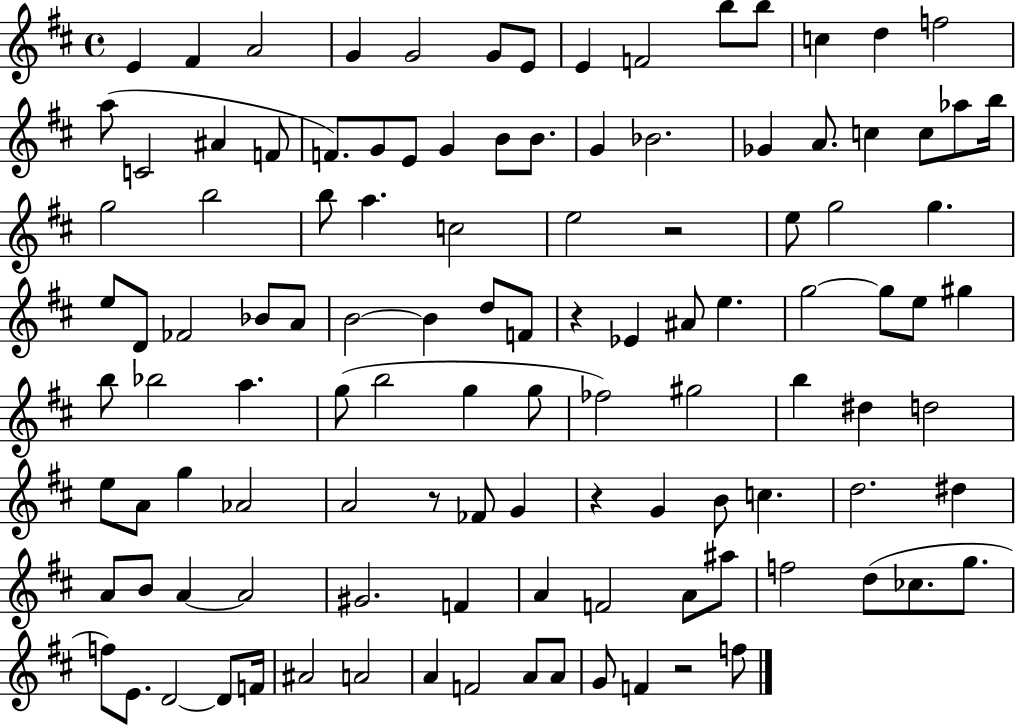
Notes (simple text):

E4/q F#4/q A4/h G4/q G4/h G4/e E4/e E4/q F4/h B5/e B5/e C5/q D5/q F5/h A5/e C4/h A#4/q F4/e F4/e. G4/e E4/e G4/q B4/e B4/e. G4/q Bb4/h. Gb4/q A4/e. C5/q C5/e Ab5/e B5/s G5/h B5/h B5/e A5/q. C5/h E5/h R/h E5/e G5/h G5/q. E5/e D4/e Fb4/h Bb4/e A4/e B4/h B4/q D5/e F4/e R/q Eb4/q A#4/e E5/q. G5/h G5/e E5/e G#5/q B5/e Bb5/h A5/q. G5/e B5/h G5/q G5/e Fb5/h G#5/h B5/q D#5/q D5/h E5/e A4/e G5/q Ab4/h A4/h R/e Fb4/e G4/q R/q G4/q B4/e C5/q. D5/h. D#5/q A4/e B4/e A4/q A4/h G#4/h. F4/q A4/q F4/h A4/e A#5/e F5/h D5/e Cb5/e. G5/e. F5/e E4/e. D4/h D4/e F4/s A#4/h A4/h A4/q F4/h A4/e A4/e G4/e F4/q R/h F5/e